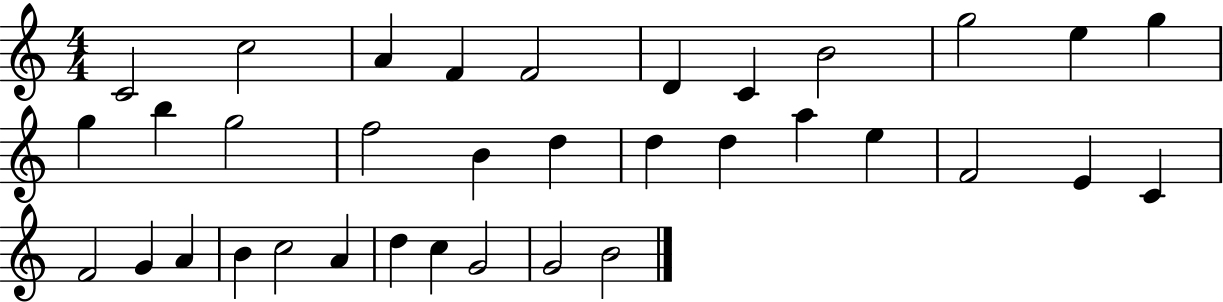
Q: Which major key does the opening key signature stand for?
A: C major